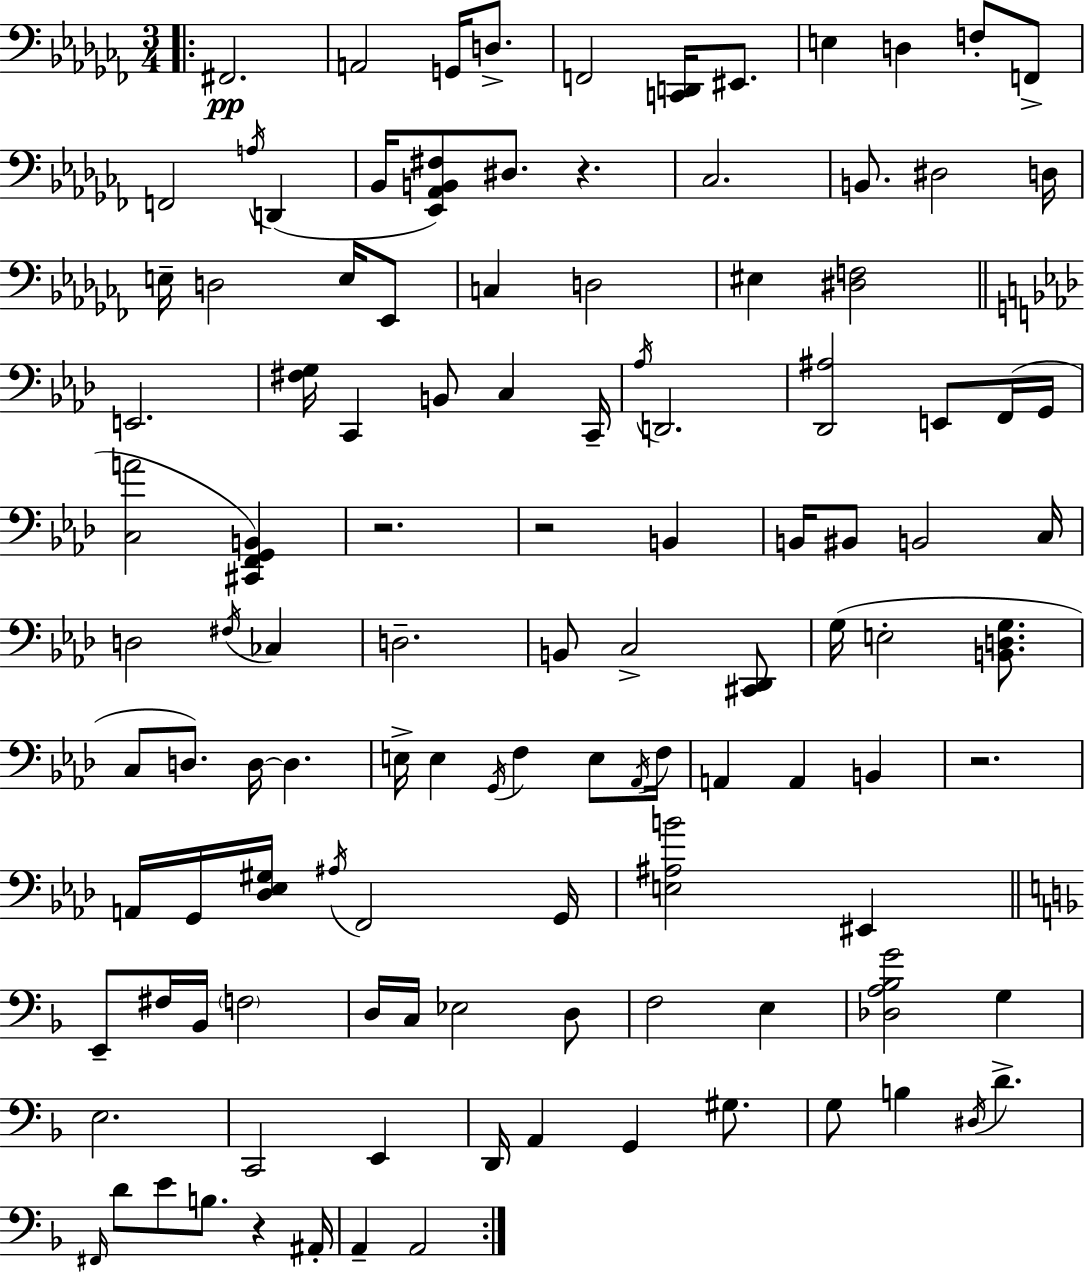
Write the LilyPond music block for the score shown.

{
  \clef bass
  \numericTimeSignature
  \time 3/4
  \key aes \minor
  \repeat volta 2 { \bar ".|:" fis,2.\pp | a,2 g,16 d8.-> | f,2 <c, d,>16 eis,8. | e4 d4 f8-. f,8-> | \break f,2 \acciaccatura { a16 }( d,4 | bes,16 <ees, aes, b, fis>8) dis8. r4. | ces2. | b,8. dis2 d16 | \break e16-- d2 e16 ees,8 | c4 d2 | eis4 <dis f>2 | \bar "||" \break \key aes \major e,2. | <fis g>16 c,4 b,8 c4 c,16-- | \acciaccatura { aes16 } d,2. | <des, ais>2 e,8 f,16( g,16 | \break <c a'>2 <cis, f, g, b,>4) | r2. | r2 b,4 | b,16 bis,8 b,2 c16 | \break d2 \acciaccatura { fis16 } ces4 | d2.-- | b,8 c2-> <cis, des,>8 | g16( e2-. <b, d g>8. | \break c8 d8.) d16~ d4. | e16-> e4 \acciaccatura { g,16 } f4 e8 \acciaccatura { aes,16 } f16 | a,4 a,4 b,4 | r2. | \break a,16 g,16 <des ees gis>16 \acciaccatura { ais16 } f,2 g,16 | <e ais b'>2 eis,4 | \bar "||" \break \key d \minor e,8-- fis16 bes,16 \parenthesize f2 | d16 c16 ees2 d8 | f2 e4 | <des a bes g'>2 g4 | \break e2. | c,2 e,4 | d,16 a,4 g,4 gis8. | g8 b4 \acciaccatura { dis16 } d'4.-> | \break \grace { fis,16 } d'8 e'8 b8. r4 ais,16-. | a,4-- a,2 | }
}